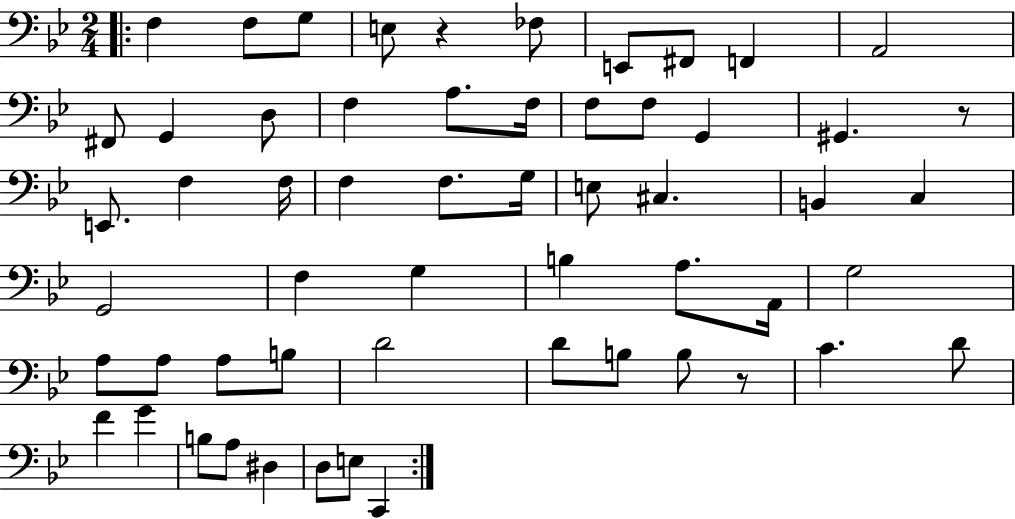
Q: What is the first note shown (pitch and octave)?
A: F3